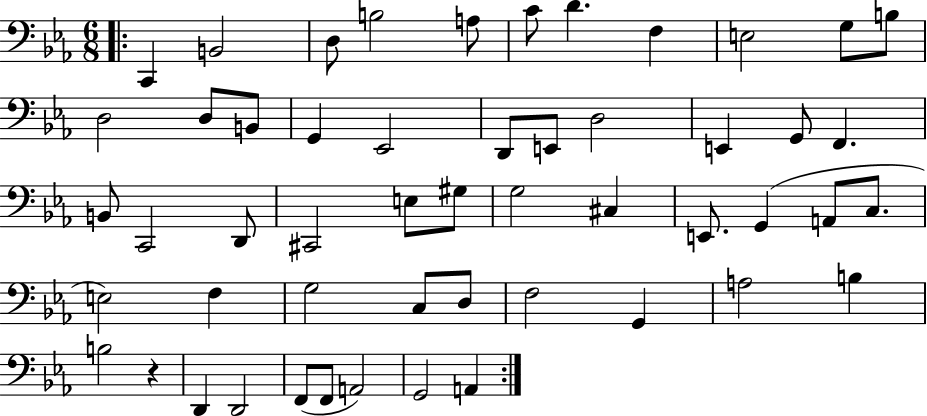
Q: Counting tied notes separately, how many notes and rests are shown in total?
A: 52